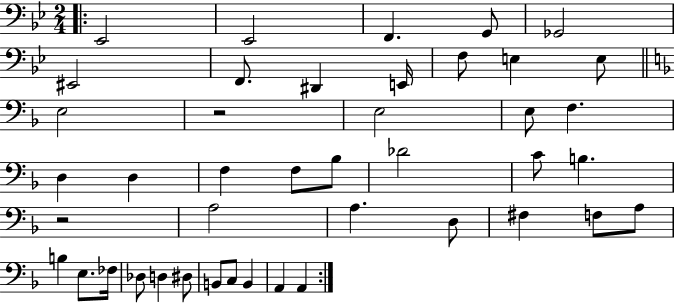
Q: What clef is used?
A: bass